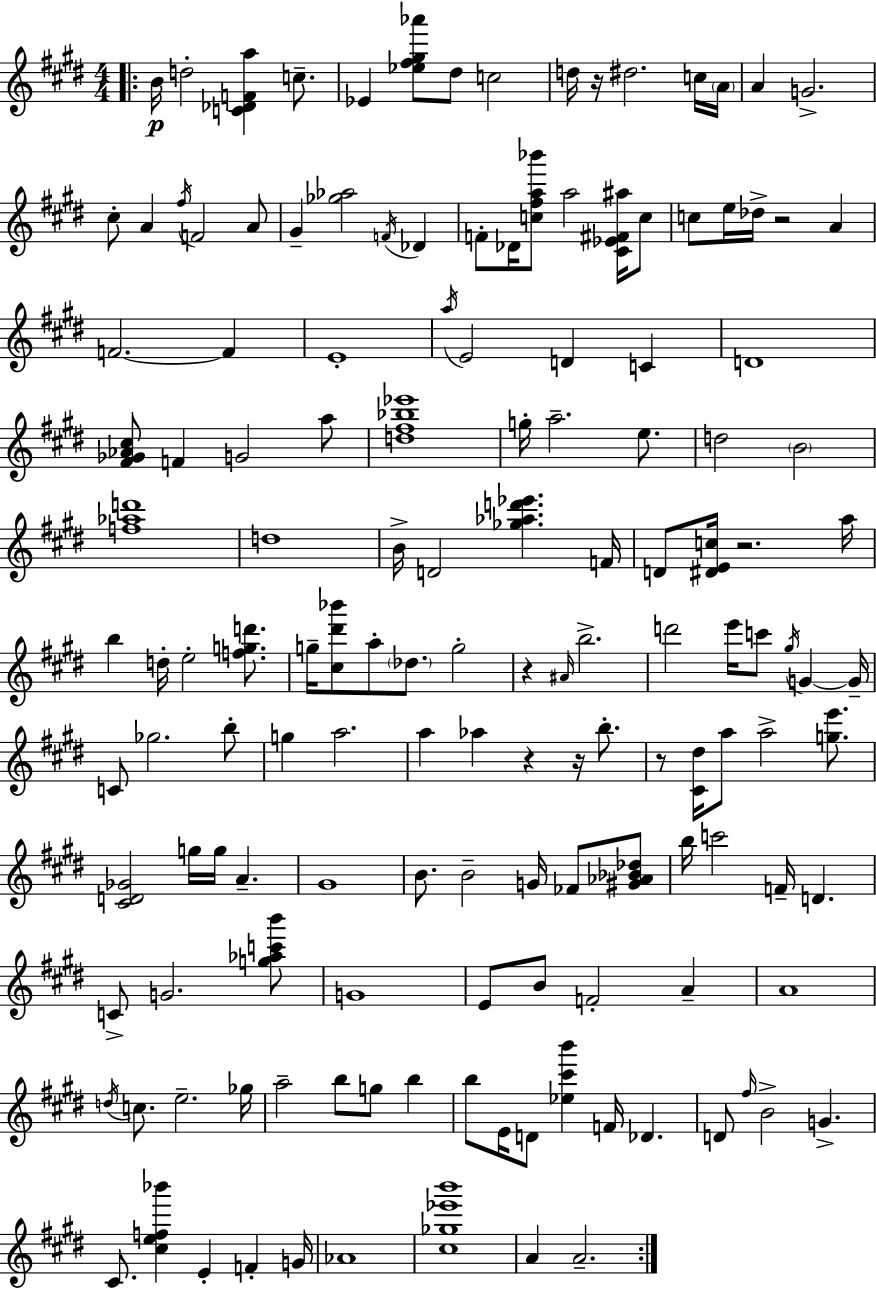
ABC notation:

X:1
T:
M:4/4
L:1/8
K:E
|: !p!B/2 .=d4 [=C_D=Fa]2 !tenuto!=c3/2 | _E2 [_efg_a'] d =c4 | =d/2 z/2 ^d6 =c/2 A/2 | A2 !accent!=G6 |
.c A2 {/f/2} =F4 A | !tenuto!G2 [_g_a]4 {/=F/2} _D2 | .=F _D/2 [=c^fa_b'] a4 [^C_E^F^a]/2 =c | =c e/2 !accent!_d/2 z4 A2 |
=F6- =F2 | .E8 | {/a/2} E4 =D2 =C2 | =D8 |
[F_G_Ac] =F2 =G4 =a | [=df_b_e']8 | .=g/2 !tenuto!a6 e3/2 | =d4 B4 |
[=f_a=d']8 | =d8 | !accent!B/2 =D4 [_g_a=d'_e']3 =F/2 | =D [^DE=c]/2 z6 a/2 |
b2 .=d/2 .e4 [=f=g=d']3/2 | !tenuto!=g/2 [cd'_b'] .a _d3/2 .=g4 | z2 {^A/2} !accent!b6 | =d'4 e'/2 =c' {/g/2} =G2- !tenuto!=G/2 |
=C _g6 .b | =g2 a6 | a2 _a2 z2 z/2 .b3/2 | z [Cd]/2 a !accent!a4 [=ge']3/2 |
[C=D_G]4 =g/2 =g/2 !tenuto!A3 | G8 | B3/2 !tenuto!B4 =G/2 _F [^G_A_B_d] | b/2 =c'4 !tenuto!=F/2 =D3 |
!accent!=C =G6 [=g_a=c'b'] | =G8 | E B .=F4 !tenuto!A2 | A8 |
{/=d/2} =c3/2 !tenuto!e6 _g/2 | !tenuto!a4 b =g b2 | b E/2 =D [_ec'b']2 =F/2 _D3 | =D {f/2} !accent!B4 !accent!=G3 |
C3/2 [ce=f_b']2 .E2 .=F2 =G/2 | _A8 | [c_g_e'b']8 | A2 !tenuto!A6 :|